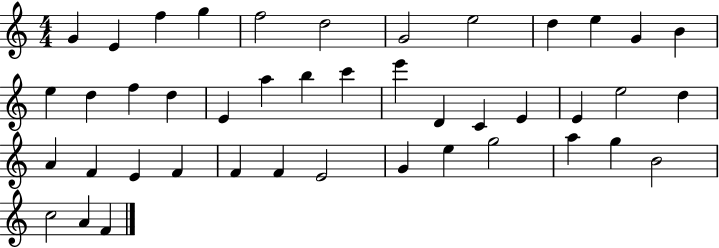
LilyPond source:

{
  \clef treble
  \numericTimeSignature
  \time 4/4
  \key c \major
  g'4 e'4 f''4 g''4 | f''2 d''2 | g'2 e''2 | d''4 e''4 g'4 b'4 | \break e''4 d''4 f''4 d''4 | e'4 a''4 b''4 c'''4 | e'''4 d'4 c'4 e'4 | e'4 e''2 d''4 | \break a'4 f'4 e'4 f'4 | f'4 f'4 e'2 | g'4 e''4 g''2 | a''4 g''4 b'2 | \break c''2 a'4 f'4 | \bar "|."
}